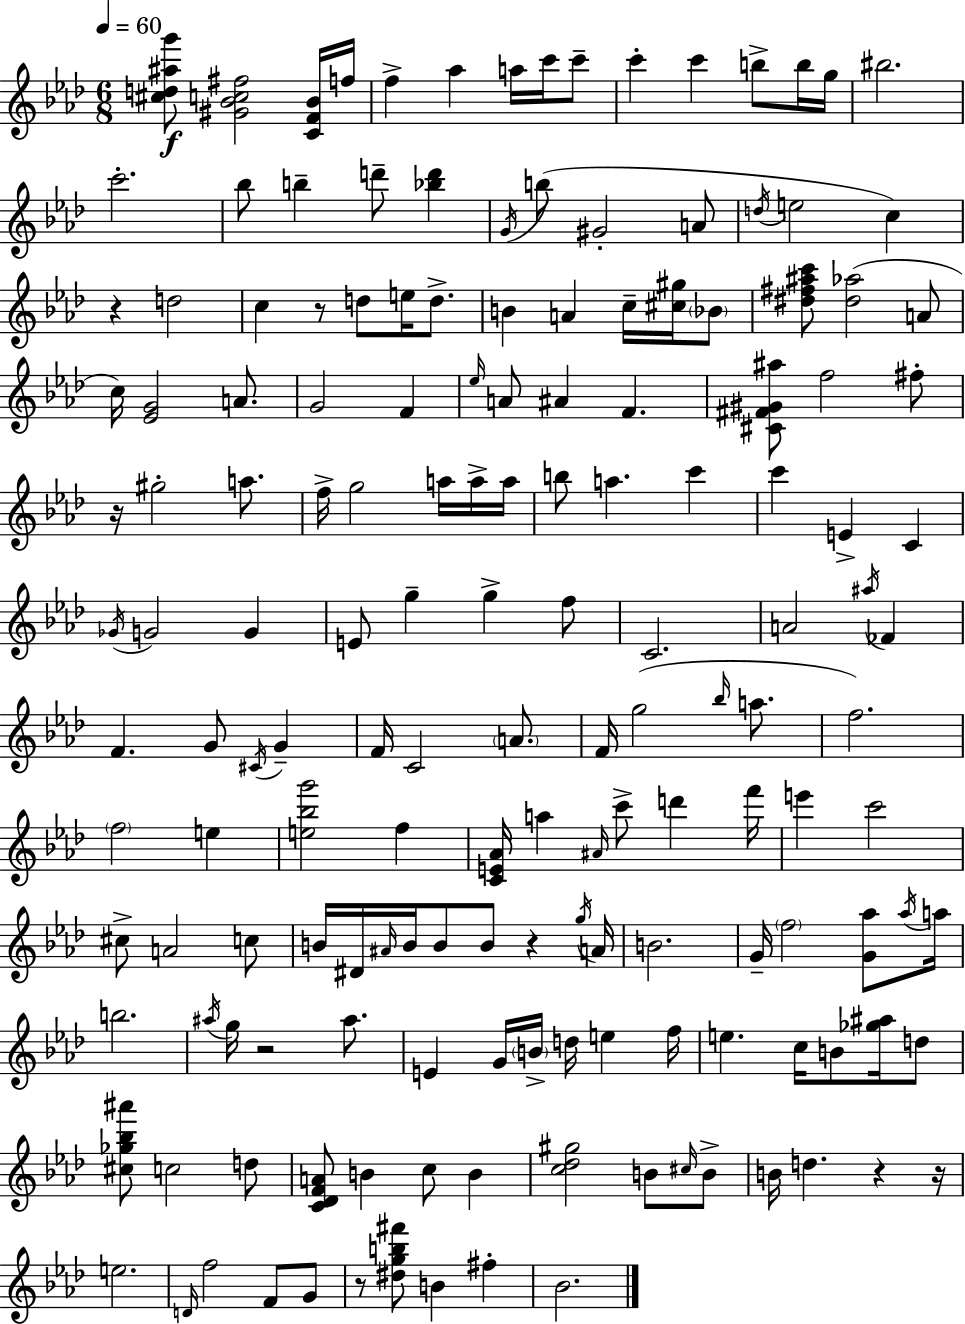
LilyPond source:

{
  \clef treble
  \numericTimeSignature
  \time 6/8
  \key f \minor
  \tempo 4 = 60
  <cis'' d'' ais'' g'''>8\f <gis' bes' c'' fis''>2 <c' f' bes'>16 f''16 | f''4-> aes''4 a''16 c'''16 c'''8-- | c'''4-. c'''4 b''8-> b''16 g''16 | bis''2. | \break c'''2.-. | bes''8 b''4-- d'''8-- <bes'' d'''>4 | \acciaccatura { g'16 } b''8( gis'2-. a'8 | \acciaccatura { d''16 } e''2 c''4) | \break r4 d''2 | c''4 r8 d''8 e''16 d''8.-> | b'4 a'4 c''16-- <cis'' gis''>16 \parenthesize bes'8 | <dis'' fis'' ais'' c'''>8 <dis'' aes''>2( a'8 | \break c''16) <ees' g'>2 a'8. | g'2 f'4 | \grace { ees''16 } a'8 ais'4 f'4. | <cis' fis' gis' ais''>8 f''2 fis''8-. | \break r16 gis''2-. a''8. | f''16-> g''2 a''16 a''16-> a''16 | b''8 a''4. c'''4 | c'''4 e'4-> c'4 | \break \acciaccatura { ges'16 } g'2 g'4 | e'8 g''4-- g''4-> f''8 | c'2. | a'2 \acciaccatura { ais''16 } fes'4 | \break f'4. g'8 \acciaccatura { cis'16 } g'4-- | f'16 c'2 \parenthesize a'8. | f'16 g''2( \grace { bes''16 } a''8. | f''2.) | \break \parenthesize f''2 e''4 | <e'' bes'' g'''>2 f''4 | <c' e' aes'>16 a''4 \grace { ais'16 } c'''8-> d'''4 f'''16 | e'''4 c'''2 | \break cis''8-> a'2 c''8 | b'16 dis'16 \grace { ais'16 } b'16 b'8 b'8 r4 \acciaccatura { g''16 } a'16 | b'2. | g'16-- \parenthesize f''2 <g' aes''>8 \acciaccatura { aes''16 } a''16 | \break b''2. | \acciaccatura { ais''16 } g''16 r2 ais''8. | e'4 g'16 \parenthesize b'16-> d''16 e''4 f''16 | e''4. c''16 b'8 <ges'' ais''>16 d''8 | \break <cis'' ges'' bes'' ais'''>8 c''2 d''8 | <c' des' f' a'>8 b'4 c''8 b'4 | <c'' des'' gis''>2 b'8 \grace { cis''16 } b'8-> | b'16 d''4. r4 r16 | \break e''2. | \grace { d'16 } f''2 f'8 g'8 | r8 <dis'' g'' b'' fis'''>8 b'4 fis''4-. | bes'2. | \break \bar "|."
}